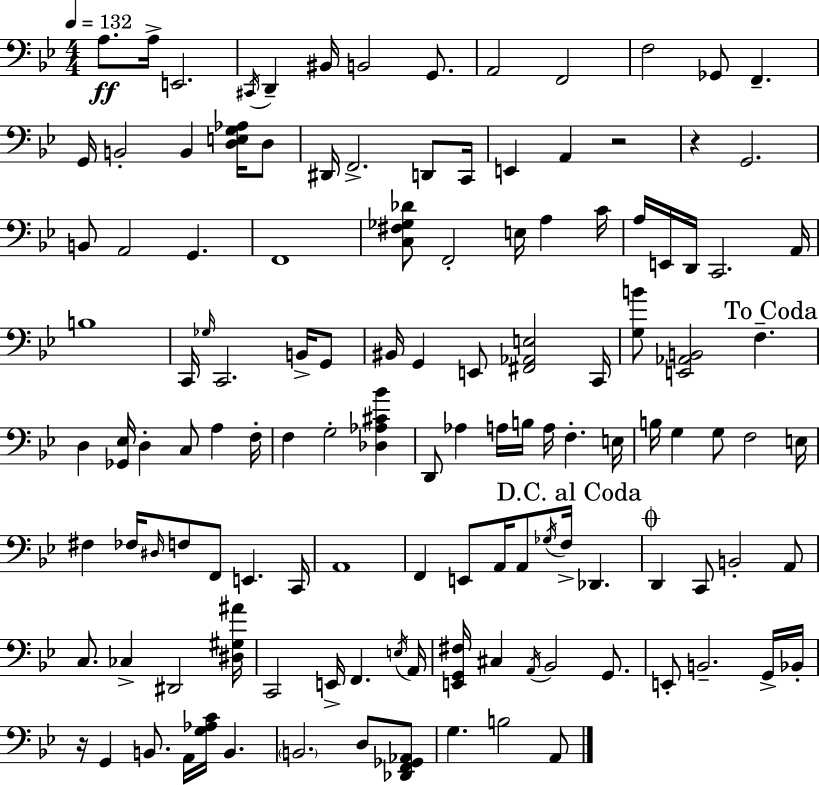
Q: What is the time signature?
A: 4/4